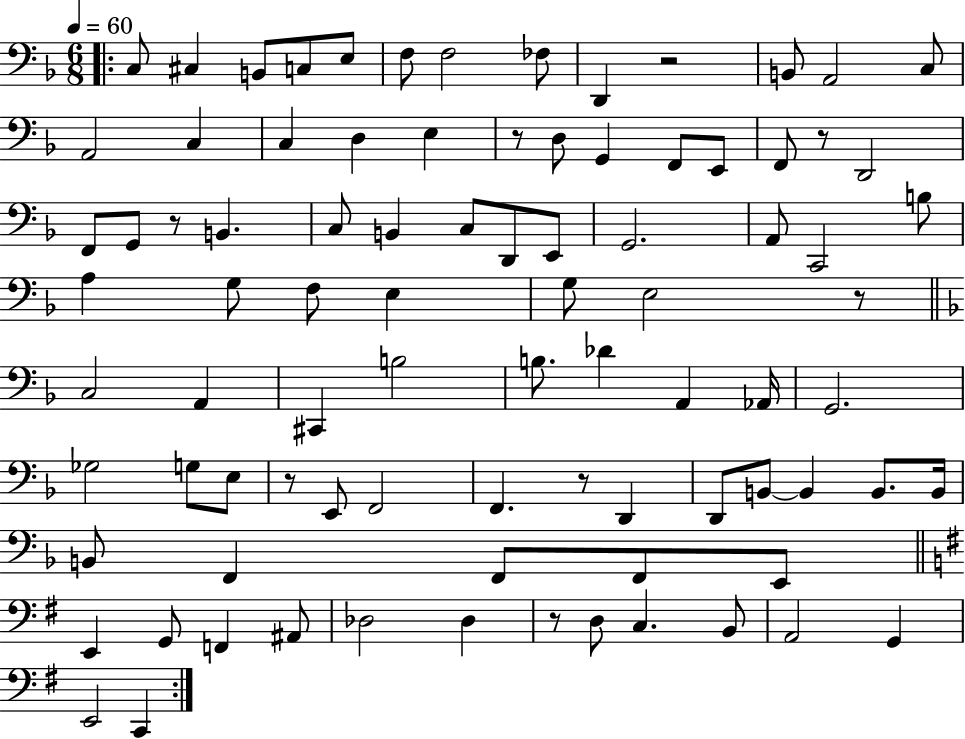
{
  \clef bass
  \numericTimeSignature
  \time 6/8
  \key f \major
  \tempo 4 = 60
  \repeat volta 2 { \bar ".|:" c8 cis4 b,8 c8 e8 | f8 f2 fes8 | d,4 r2 | b,8 a,2 c8 | \break a,2 c4 | c4 d4 e4 | r8 d8 g,4 f,8 e,8 | f,8 r8 d,2 | \break f,8 g,8 r8 b,4. | c8 b,4 c8 d,8 e,8 | g,2. | a,8 c,2 b8 | \break a4 g8 f8 e4 | g8 e2 r8 | \bar "||" \break \key f \major c2 a,4 | cis,4 b2 | b8. des'4 a,4 aes,16 | g,2. | \break ges2 g8 e8 | r8 e,8 f,2 | f,4. r8 d,4 | d,8 b,8~ b,4 b,8. b,16 | \break b,8 f,4 f,8 f,8 e,8 | \bar "||" \break \key g \major e,4 g,8 f,4 ais,8 | des2 des4 | r8 d8 c4. b,8 | a,2 g,4 | \break e,2 c,4 | }
}